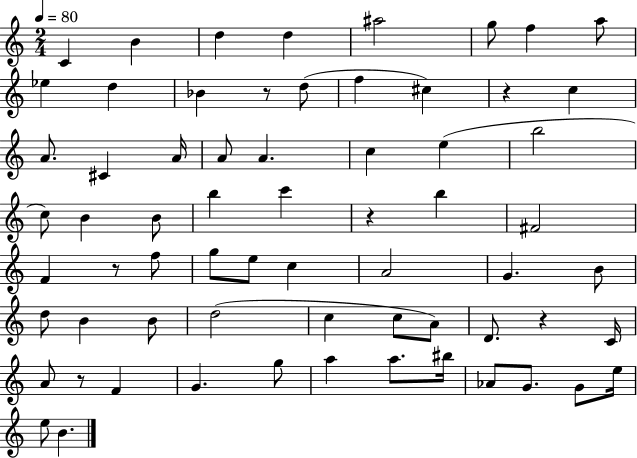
{
  \clef treble
  \numericTimeSignature
  \time 2/4
  \key c \major
  \tempo 4 = 80
  c'4 b'4 | d''4 d''4 | ais''2 | g''8 f''4 a''8 | \break ees''4 d''4 | bes'4 r8 d''8( | f''4 cis''4) | r4 c''4 | \break a'8. cis'4 a'16 | a'8 a'4. | c''4 e''4( | b''2 | \break c''8) b'4 b'8 | b''4 c'''4 | r4 b''4 | fis'2 | \break f'4 r8 f''8 | g''8 e''8 c''4 | a'2 | g'4. b'8 | \break d''8 b'4 b'8 | d''2( | c''4 c''8 a'8) | d'8. r4 c'16 | \break a'8 r8 f'4 | g'4. g''8 | a''4 a''8. bis''16 | aes'8 g'8. g'8 e''16 | \break e''8 b'4. | \bar "|."
}